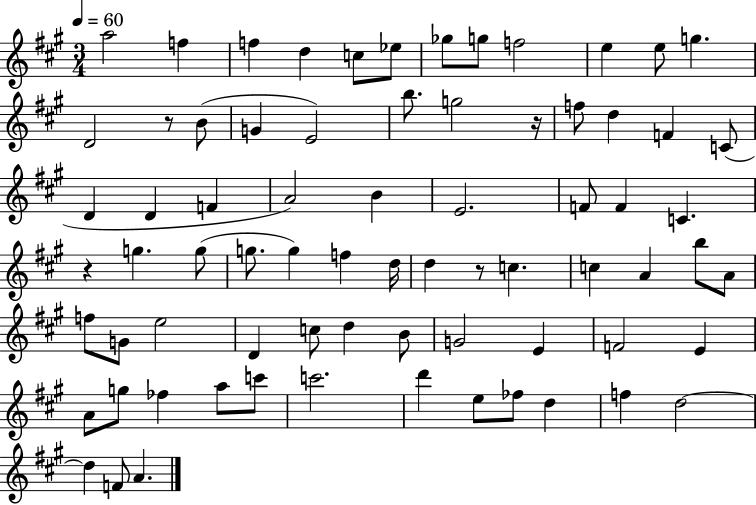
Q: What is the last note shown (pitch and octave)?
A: A4